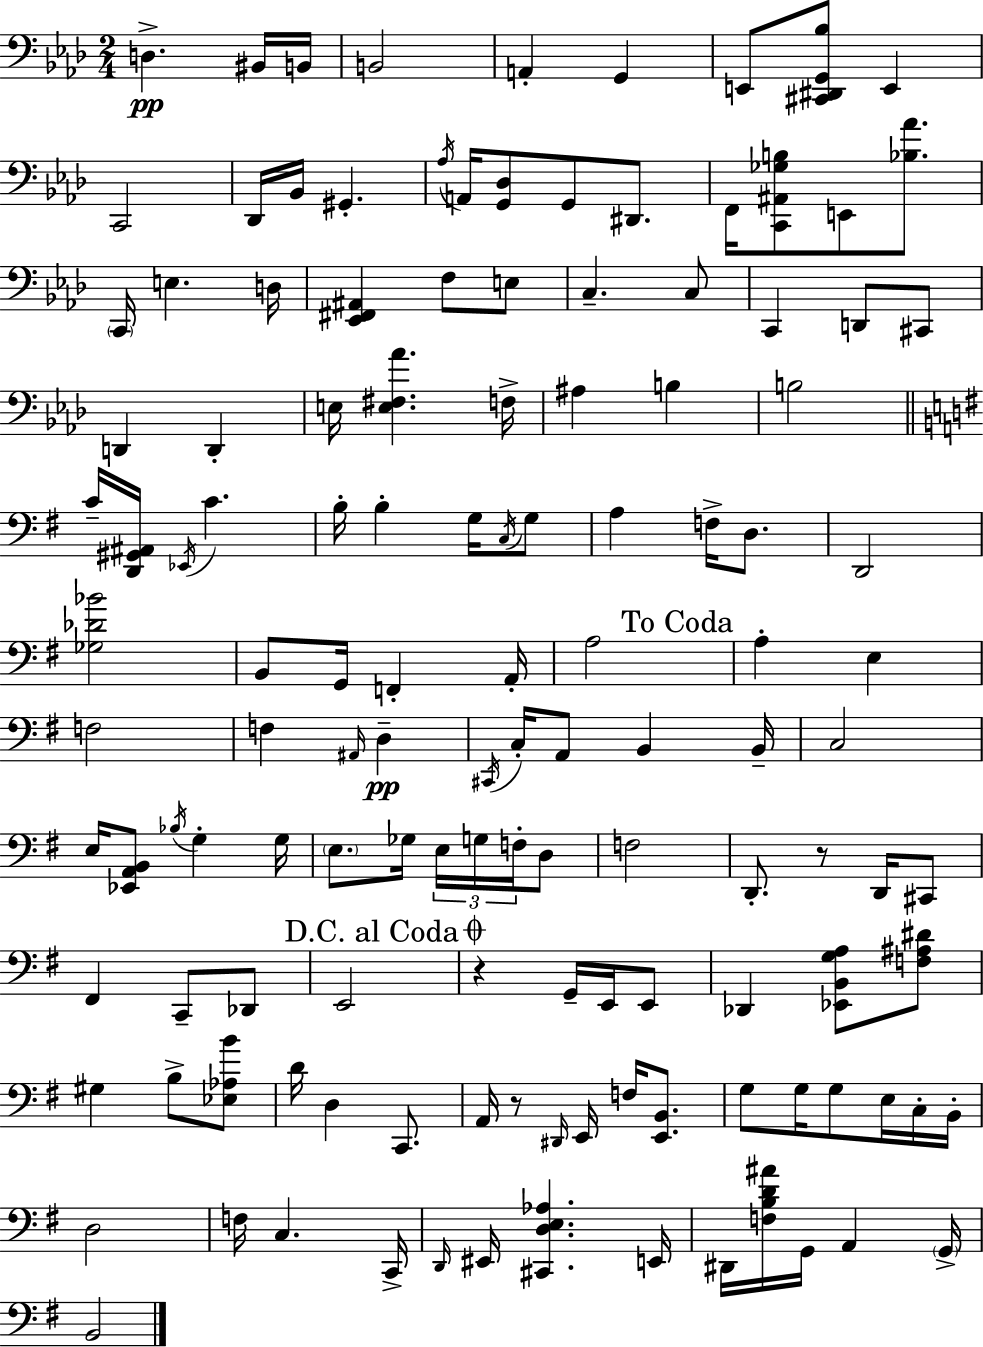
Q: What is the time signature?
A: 2/4